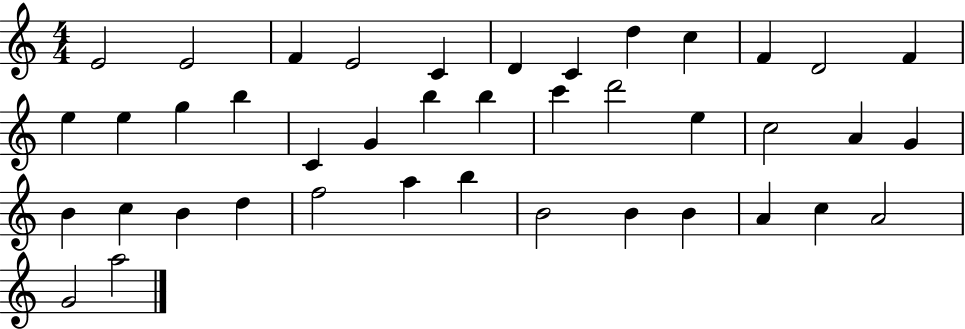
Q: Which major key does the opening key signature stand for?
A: C major